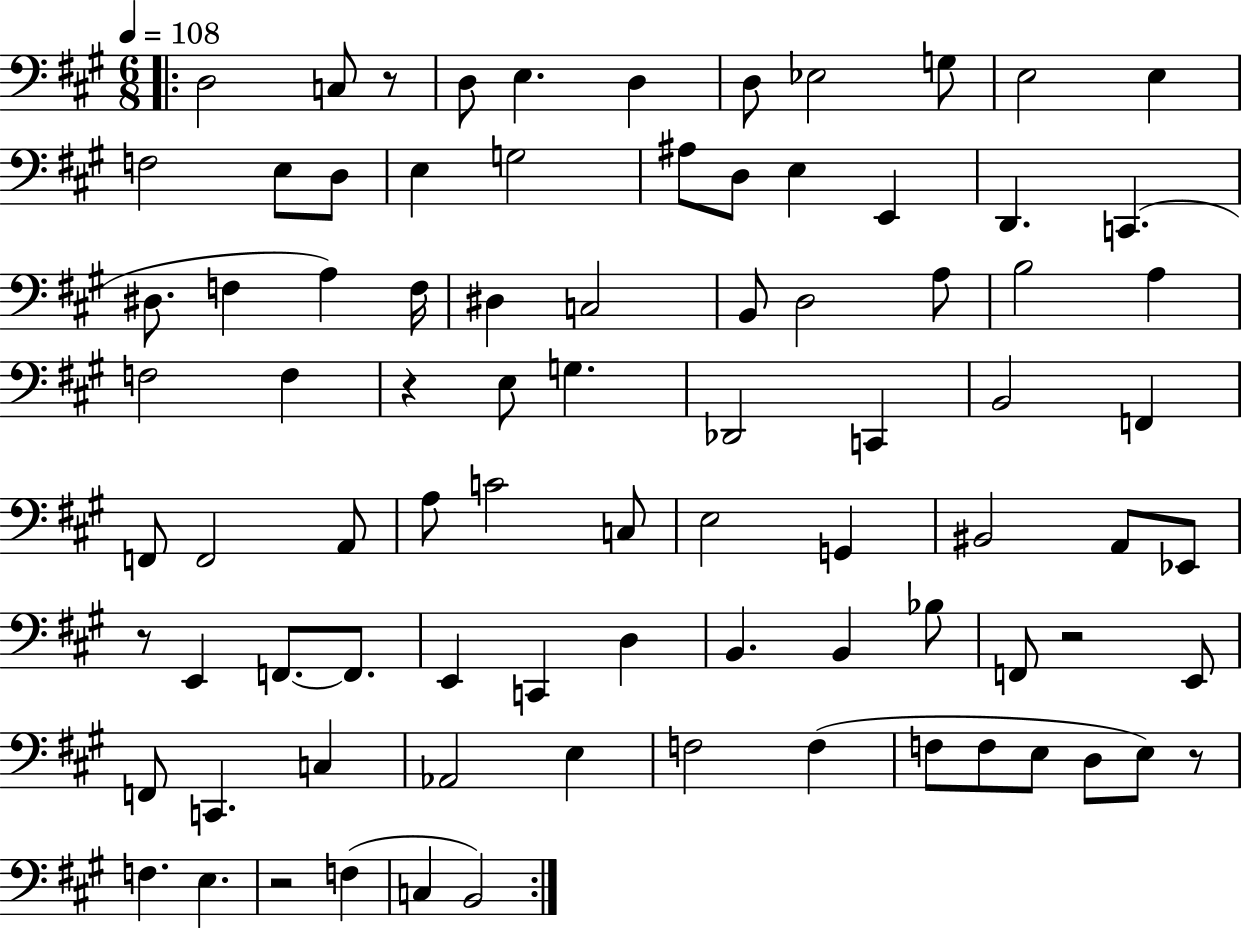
D3/h C3/e R/e D3/e E3/q. D3/q D3/e Eb3/h G3/e E3/h E3/q F3/h E3/e D3/e E3/q G3/h A#3/e D3/e E3/q E2/q D2/q. C2/q. D#3/e. F3/q A3/q F3/s D#3/q C3/h B2/e D3/h A3/e B3/h A3/q F3/h F3/q R/q E3/e G3/q. Db2/h C2/q B2/h F2/q F2/e F2/h A2/e A3/e C4/h C3/e E3/h G2/q B#2/h A2/e Eb2/e R/e E2/q F2/e. F2/e. E2/q C2/q D3/q B2/q. B2/q Bb3/e F2/e R/h E2/e F2/e C2/q. C3/q Ab2/h E3/q F3/h F3/q F3/e F3/e E3/e D3/e E3/e R/e F3/q. E3/q. R/h F3/q C3/q B2/h